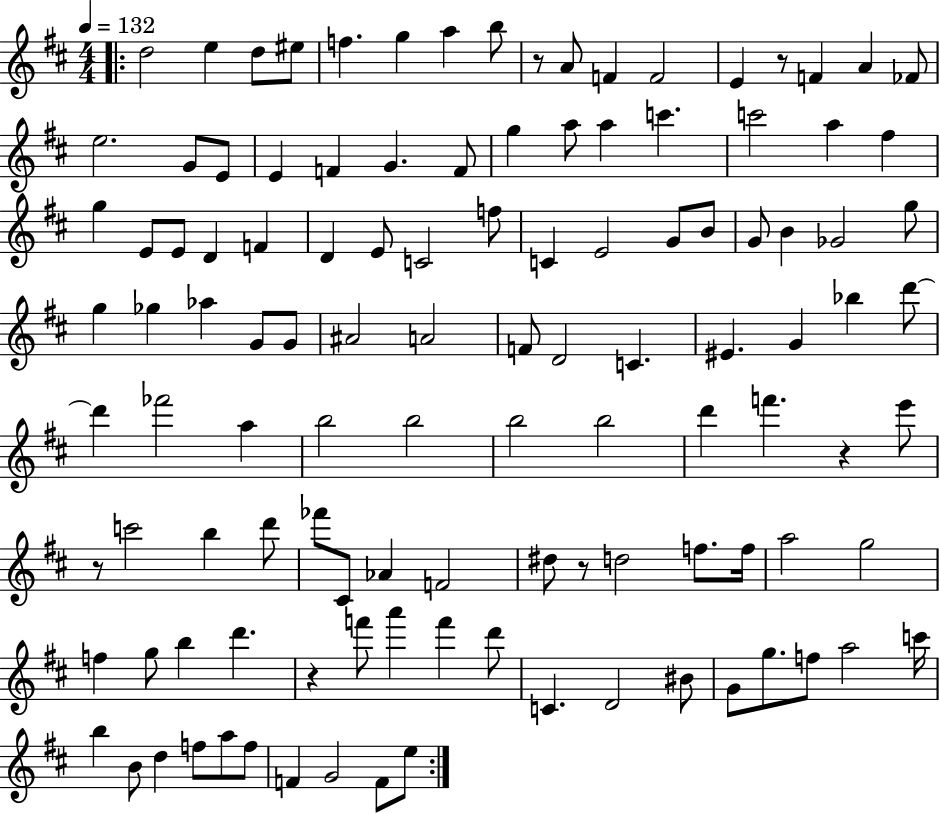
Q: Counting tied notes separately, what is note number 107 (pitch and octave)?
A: G4